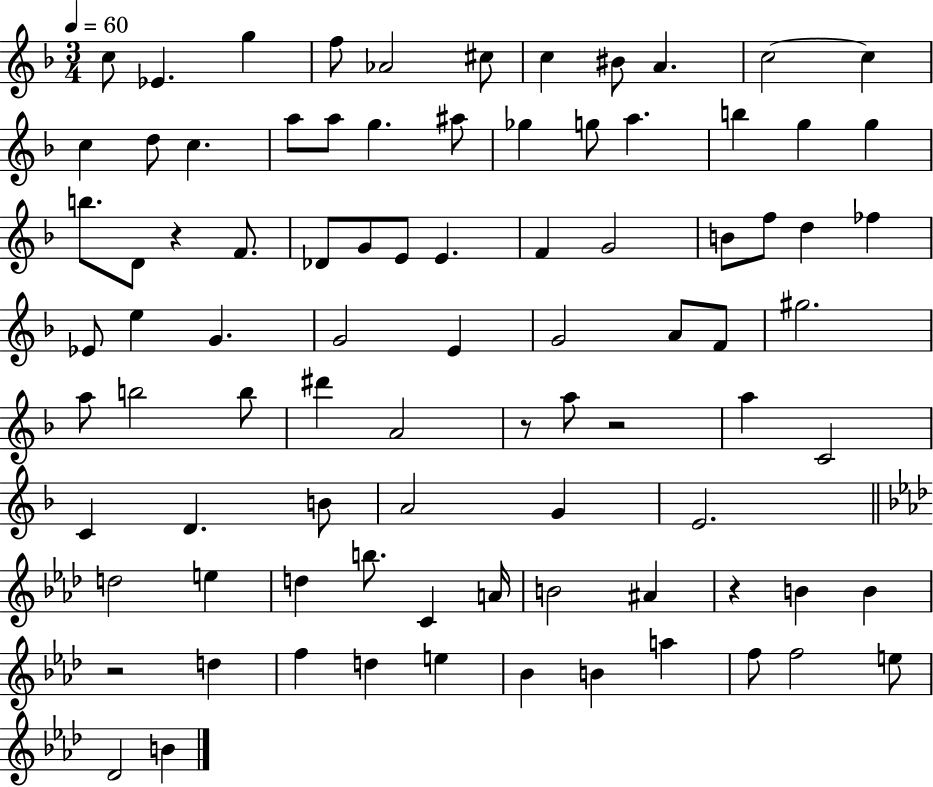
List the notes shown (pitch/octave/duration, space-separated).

C5/e Eb4/q. G5/q F5/e Ab4/h C#5/e C5/q B#4/e A4/q. C5/h C5/q C5/q D5/e C5/q. A5/e A5/e G5/q. A#5/e Gb5/q G5/e A5/q. B5/q G5/q G5/q B5/e. D4/e R/q F4/e. Db4/e G4/e E4/e E4/q. F4/q G4/h B4/e F5/e D5/q Fb5/q Eb4/e E5/q G4/q. G4/h E4/q G4/h A4/e F4/e G#5/h. A5/e B5/h B5/e D#6/q A4/h R/e A5/e R/h A5/q C4/h C4/q D4/q. B4/e A4/h G4/q E4/h. D5/h E5/q D5/q B5/e. C4/q A4/s B4/h A#4/q R/q B4/q B4/q R/h D5/q F5/q D5/q E5/q Bb4/q B4/q A5/q F5/e F5/h E5/e Db4/h B4/q